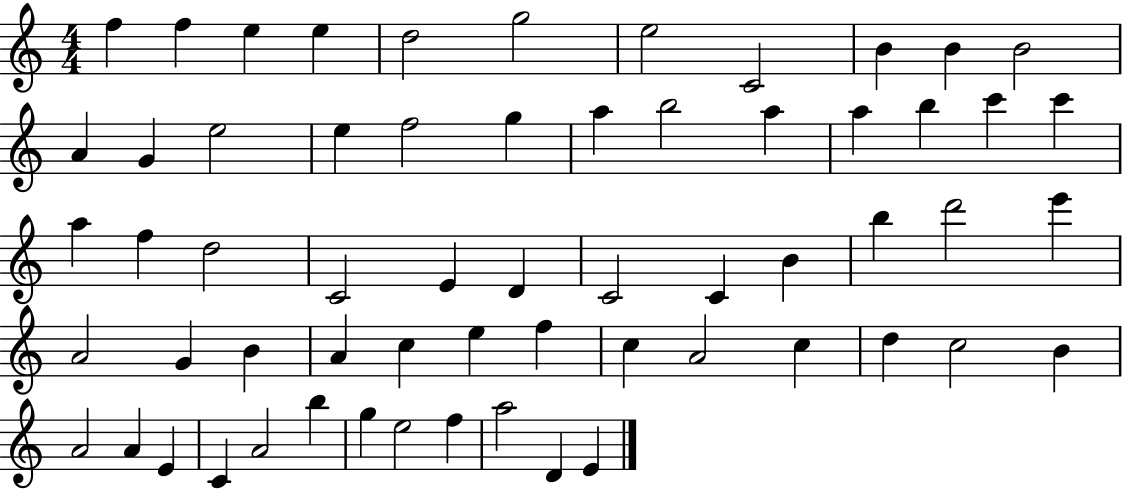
F5/q F5/q E5/q E5/q D5/h G5/h E5/h C4/h B4/q B4/q B4/h A4/q G4/q E5/h E5/q F5/h G5/q A5/q B5/h A5/q A5/q B5/q C6/q C6/q A5/q F5/q D5/h C4/h E4/q D4/q C4/h C4/q B4/q B5/q D6/h E6/q A4/h G4/q B4/q A4/q C5/q E5/q F5/q C5/q A4/h C5/q D5/q C5/h B4/q A4/h A4/q E4/q C4/q A4/h B5/q G5/q E5/h F5/q A5/h D4/q E4/q